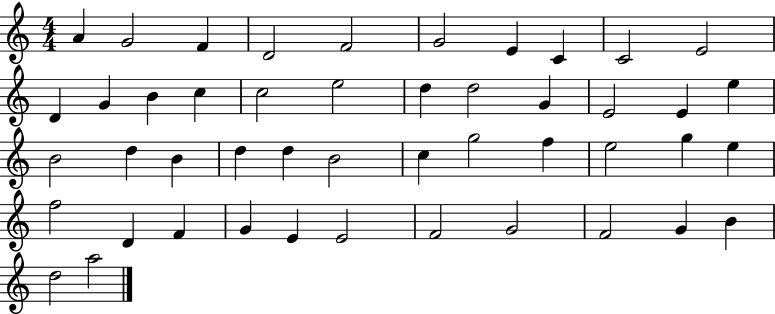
{
  \clef treble
  \numericTimeSignature
  \time 4/4
  \key c \major
  a'4 g'2 f'4 | d'2 f'2 | g'2 e'4 c'4 | c'2 e'2 | \break d'4 g'4 b'4 c''4 | c''2 e''2 | d''4 d''2 g'4 | e'2 e'4 e''4 | \break b'2 d''4 b'4 | d''4 d''4 b'2 | c''4 g''2 f''4 | e''2 g''4 e''4 | \break f''2 d'4 f'4 | g'4 e'4 e'2 | f'2 g'2 | f'2 g'4 b'4 | \break d''2 a''2 | \bar "|."
}